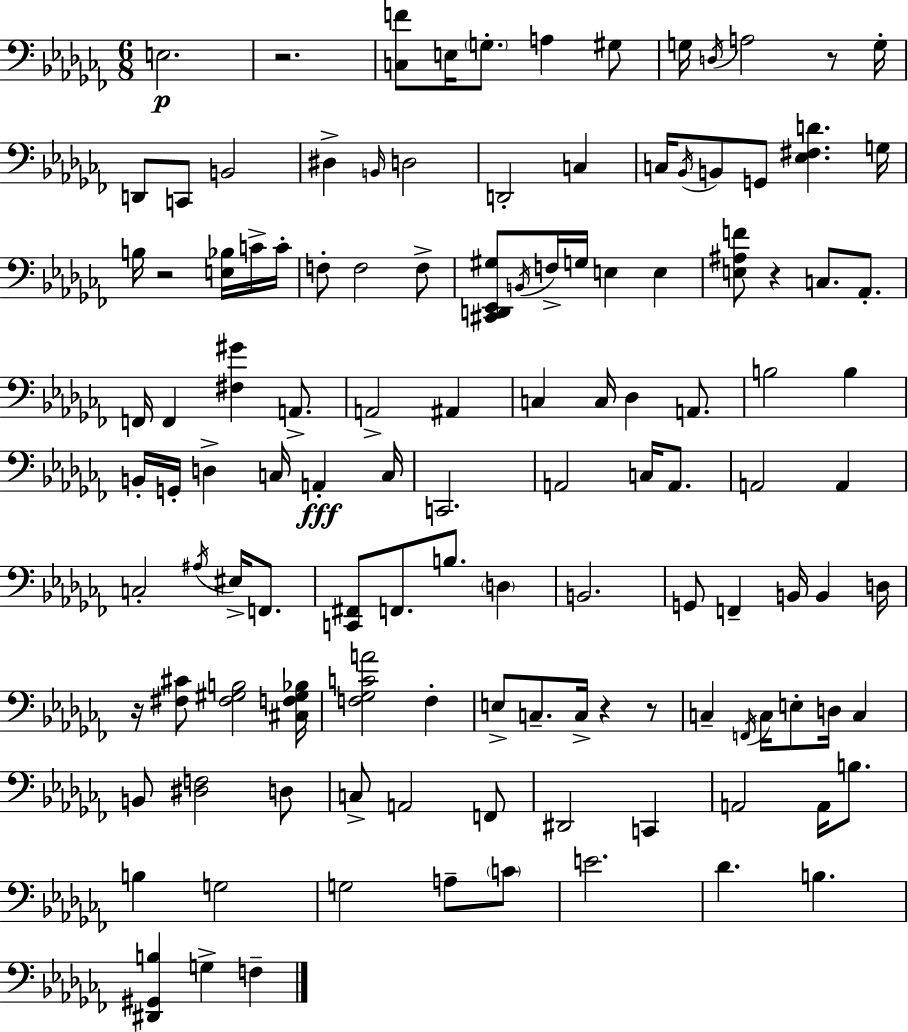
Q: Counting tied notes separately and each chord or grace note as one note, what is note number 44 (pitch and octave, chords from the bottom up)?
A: A2